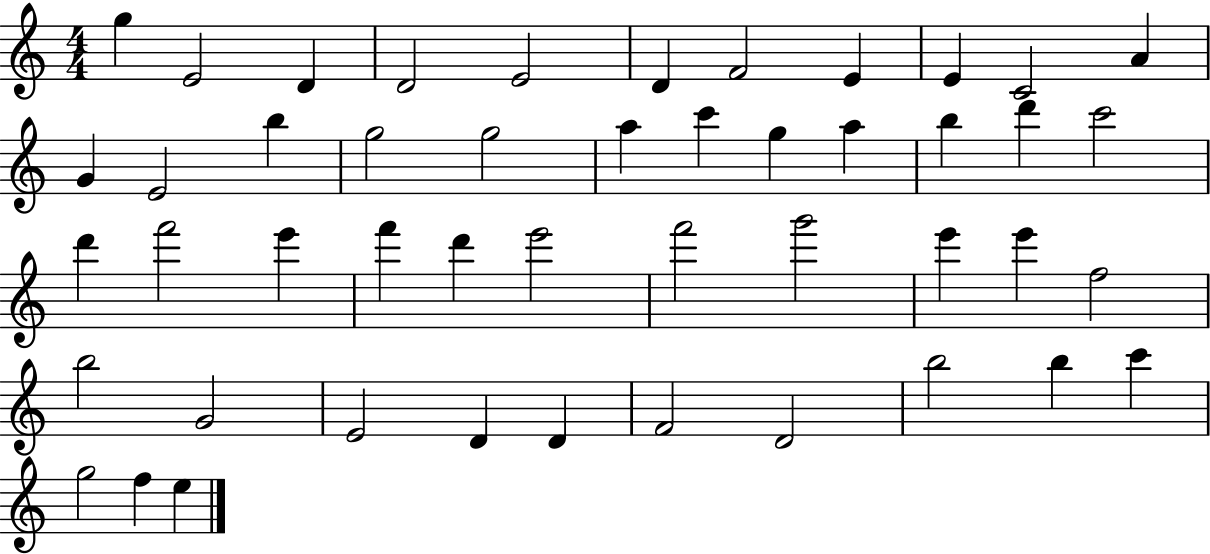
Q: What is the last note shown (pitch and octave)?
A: E5